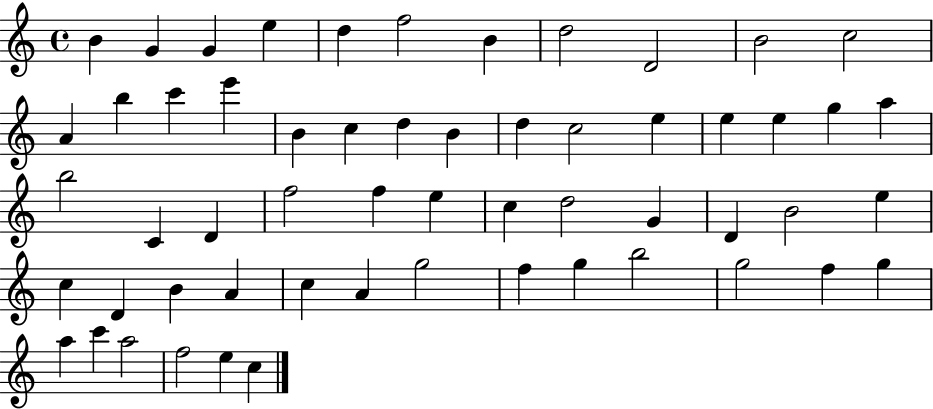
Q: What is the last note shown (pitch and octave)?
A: C5